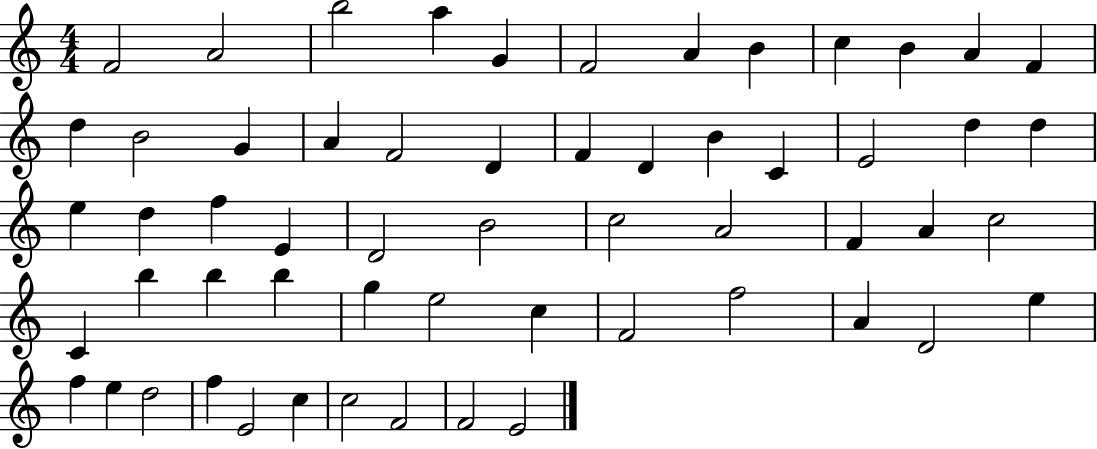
{
  \clef treble
  \numericTimeSignature
  \time 4/4
  \key c \major
  f'2 a'2 | b''2 a''4 g'4 | f'2 a'4 b'4 | c''4 b'4 a'4 f'4 | \break d''4 b'2 g'4 | a'4 f'2 d'4 | f'4 d'4 b'4 c'4 | e'2 d''4 d''4 | \break e''4 d''4 f''4 e'4 | d'2 b'2 | c''2 a'2 | f'4 a'4 c''2 | \break c'4 b''4 b''4 b''4 | g''4 e''2 c''4 | f'2 f''2 | a'4 d'2 e''4 | \break f''4 e''4 d''2 | f''4 e'2 c''4 | c''2 f'2 | f'2 e'2 | \break \bar "|."
}